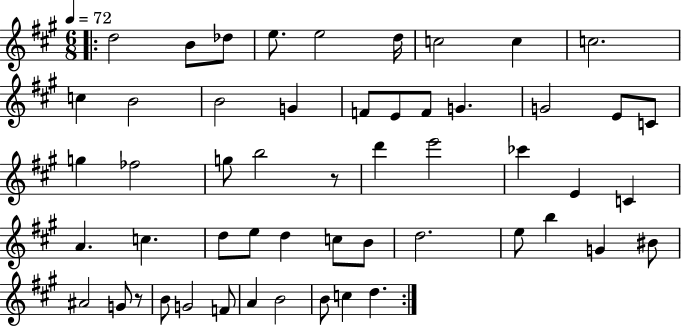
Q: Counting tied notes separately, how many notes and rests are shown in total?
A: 53